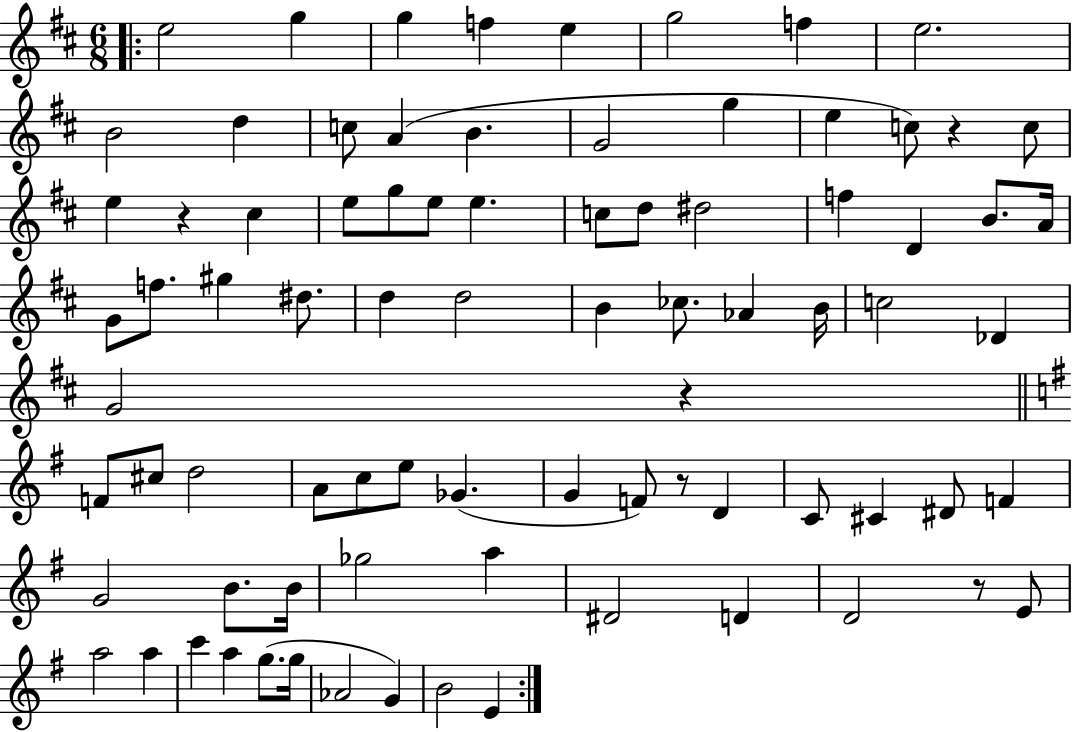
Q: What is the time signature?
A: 6/8